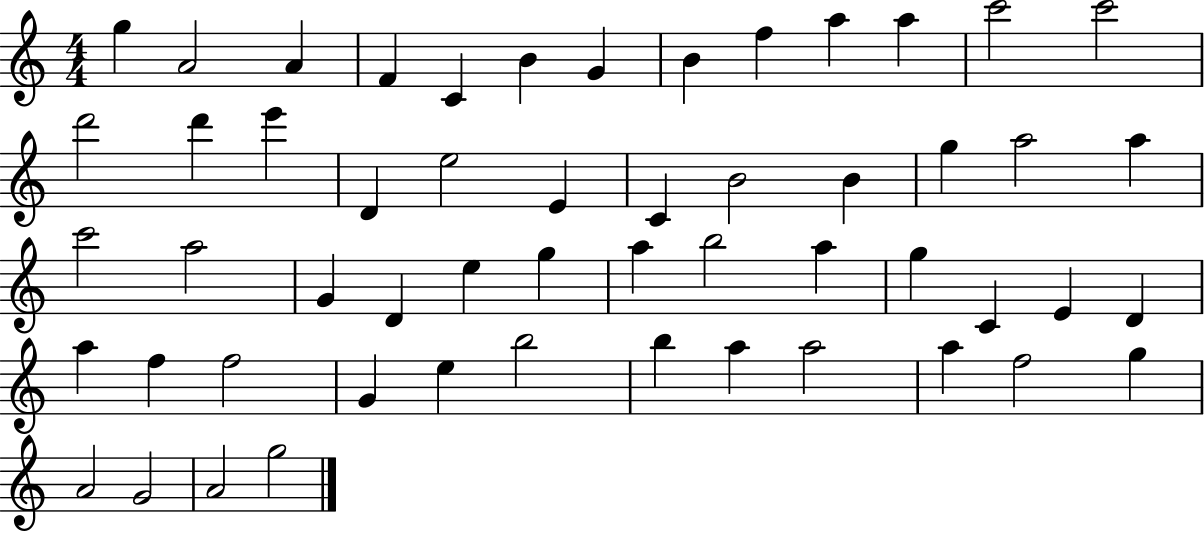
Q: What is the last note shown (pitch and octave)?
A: G5